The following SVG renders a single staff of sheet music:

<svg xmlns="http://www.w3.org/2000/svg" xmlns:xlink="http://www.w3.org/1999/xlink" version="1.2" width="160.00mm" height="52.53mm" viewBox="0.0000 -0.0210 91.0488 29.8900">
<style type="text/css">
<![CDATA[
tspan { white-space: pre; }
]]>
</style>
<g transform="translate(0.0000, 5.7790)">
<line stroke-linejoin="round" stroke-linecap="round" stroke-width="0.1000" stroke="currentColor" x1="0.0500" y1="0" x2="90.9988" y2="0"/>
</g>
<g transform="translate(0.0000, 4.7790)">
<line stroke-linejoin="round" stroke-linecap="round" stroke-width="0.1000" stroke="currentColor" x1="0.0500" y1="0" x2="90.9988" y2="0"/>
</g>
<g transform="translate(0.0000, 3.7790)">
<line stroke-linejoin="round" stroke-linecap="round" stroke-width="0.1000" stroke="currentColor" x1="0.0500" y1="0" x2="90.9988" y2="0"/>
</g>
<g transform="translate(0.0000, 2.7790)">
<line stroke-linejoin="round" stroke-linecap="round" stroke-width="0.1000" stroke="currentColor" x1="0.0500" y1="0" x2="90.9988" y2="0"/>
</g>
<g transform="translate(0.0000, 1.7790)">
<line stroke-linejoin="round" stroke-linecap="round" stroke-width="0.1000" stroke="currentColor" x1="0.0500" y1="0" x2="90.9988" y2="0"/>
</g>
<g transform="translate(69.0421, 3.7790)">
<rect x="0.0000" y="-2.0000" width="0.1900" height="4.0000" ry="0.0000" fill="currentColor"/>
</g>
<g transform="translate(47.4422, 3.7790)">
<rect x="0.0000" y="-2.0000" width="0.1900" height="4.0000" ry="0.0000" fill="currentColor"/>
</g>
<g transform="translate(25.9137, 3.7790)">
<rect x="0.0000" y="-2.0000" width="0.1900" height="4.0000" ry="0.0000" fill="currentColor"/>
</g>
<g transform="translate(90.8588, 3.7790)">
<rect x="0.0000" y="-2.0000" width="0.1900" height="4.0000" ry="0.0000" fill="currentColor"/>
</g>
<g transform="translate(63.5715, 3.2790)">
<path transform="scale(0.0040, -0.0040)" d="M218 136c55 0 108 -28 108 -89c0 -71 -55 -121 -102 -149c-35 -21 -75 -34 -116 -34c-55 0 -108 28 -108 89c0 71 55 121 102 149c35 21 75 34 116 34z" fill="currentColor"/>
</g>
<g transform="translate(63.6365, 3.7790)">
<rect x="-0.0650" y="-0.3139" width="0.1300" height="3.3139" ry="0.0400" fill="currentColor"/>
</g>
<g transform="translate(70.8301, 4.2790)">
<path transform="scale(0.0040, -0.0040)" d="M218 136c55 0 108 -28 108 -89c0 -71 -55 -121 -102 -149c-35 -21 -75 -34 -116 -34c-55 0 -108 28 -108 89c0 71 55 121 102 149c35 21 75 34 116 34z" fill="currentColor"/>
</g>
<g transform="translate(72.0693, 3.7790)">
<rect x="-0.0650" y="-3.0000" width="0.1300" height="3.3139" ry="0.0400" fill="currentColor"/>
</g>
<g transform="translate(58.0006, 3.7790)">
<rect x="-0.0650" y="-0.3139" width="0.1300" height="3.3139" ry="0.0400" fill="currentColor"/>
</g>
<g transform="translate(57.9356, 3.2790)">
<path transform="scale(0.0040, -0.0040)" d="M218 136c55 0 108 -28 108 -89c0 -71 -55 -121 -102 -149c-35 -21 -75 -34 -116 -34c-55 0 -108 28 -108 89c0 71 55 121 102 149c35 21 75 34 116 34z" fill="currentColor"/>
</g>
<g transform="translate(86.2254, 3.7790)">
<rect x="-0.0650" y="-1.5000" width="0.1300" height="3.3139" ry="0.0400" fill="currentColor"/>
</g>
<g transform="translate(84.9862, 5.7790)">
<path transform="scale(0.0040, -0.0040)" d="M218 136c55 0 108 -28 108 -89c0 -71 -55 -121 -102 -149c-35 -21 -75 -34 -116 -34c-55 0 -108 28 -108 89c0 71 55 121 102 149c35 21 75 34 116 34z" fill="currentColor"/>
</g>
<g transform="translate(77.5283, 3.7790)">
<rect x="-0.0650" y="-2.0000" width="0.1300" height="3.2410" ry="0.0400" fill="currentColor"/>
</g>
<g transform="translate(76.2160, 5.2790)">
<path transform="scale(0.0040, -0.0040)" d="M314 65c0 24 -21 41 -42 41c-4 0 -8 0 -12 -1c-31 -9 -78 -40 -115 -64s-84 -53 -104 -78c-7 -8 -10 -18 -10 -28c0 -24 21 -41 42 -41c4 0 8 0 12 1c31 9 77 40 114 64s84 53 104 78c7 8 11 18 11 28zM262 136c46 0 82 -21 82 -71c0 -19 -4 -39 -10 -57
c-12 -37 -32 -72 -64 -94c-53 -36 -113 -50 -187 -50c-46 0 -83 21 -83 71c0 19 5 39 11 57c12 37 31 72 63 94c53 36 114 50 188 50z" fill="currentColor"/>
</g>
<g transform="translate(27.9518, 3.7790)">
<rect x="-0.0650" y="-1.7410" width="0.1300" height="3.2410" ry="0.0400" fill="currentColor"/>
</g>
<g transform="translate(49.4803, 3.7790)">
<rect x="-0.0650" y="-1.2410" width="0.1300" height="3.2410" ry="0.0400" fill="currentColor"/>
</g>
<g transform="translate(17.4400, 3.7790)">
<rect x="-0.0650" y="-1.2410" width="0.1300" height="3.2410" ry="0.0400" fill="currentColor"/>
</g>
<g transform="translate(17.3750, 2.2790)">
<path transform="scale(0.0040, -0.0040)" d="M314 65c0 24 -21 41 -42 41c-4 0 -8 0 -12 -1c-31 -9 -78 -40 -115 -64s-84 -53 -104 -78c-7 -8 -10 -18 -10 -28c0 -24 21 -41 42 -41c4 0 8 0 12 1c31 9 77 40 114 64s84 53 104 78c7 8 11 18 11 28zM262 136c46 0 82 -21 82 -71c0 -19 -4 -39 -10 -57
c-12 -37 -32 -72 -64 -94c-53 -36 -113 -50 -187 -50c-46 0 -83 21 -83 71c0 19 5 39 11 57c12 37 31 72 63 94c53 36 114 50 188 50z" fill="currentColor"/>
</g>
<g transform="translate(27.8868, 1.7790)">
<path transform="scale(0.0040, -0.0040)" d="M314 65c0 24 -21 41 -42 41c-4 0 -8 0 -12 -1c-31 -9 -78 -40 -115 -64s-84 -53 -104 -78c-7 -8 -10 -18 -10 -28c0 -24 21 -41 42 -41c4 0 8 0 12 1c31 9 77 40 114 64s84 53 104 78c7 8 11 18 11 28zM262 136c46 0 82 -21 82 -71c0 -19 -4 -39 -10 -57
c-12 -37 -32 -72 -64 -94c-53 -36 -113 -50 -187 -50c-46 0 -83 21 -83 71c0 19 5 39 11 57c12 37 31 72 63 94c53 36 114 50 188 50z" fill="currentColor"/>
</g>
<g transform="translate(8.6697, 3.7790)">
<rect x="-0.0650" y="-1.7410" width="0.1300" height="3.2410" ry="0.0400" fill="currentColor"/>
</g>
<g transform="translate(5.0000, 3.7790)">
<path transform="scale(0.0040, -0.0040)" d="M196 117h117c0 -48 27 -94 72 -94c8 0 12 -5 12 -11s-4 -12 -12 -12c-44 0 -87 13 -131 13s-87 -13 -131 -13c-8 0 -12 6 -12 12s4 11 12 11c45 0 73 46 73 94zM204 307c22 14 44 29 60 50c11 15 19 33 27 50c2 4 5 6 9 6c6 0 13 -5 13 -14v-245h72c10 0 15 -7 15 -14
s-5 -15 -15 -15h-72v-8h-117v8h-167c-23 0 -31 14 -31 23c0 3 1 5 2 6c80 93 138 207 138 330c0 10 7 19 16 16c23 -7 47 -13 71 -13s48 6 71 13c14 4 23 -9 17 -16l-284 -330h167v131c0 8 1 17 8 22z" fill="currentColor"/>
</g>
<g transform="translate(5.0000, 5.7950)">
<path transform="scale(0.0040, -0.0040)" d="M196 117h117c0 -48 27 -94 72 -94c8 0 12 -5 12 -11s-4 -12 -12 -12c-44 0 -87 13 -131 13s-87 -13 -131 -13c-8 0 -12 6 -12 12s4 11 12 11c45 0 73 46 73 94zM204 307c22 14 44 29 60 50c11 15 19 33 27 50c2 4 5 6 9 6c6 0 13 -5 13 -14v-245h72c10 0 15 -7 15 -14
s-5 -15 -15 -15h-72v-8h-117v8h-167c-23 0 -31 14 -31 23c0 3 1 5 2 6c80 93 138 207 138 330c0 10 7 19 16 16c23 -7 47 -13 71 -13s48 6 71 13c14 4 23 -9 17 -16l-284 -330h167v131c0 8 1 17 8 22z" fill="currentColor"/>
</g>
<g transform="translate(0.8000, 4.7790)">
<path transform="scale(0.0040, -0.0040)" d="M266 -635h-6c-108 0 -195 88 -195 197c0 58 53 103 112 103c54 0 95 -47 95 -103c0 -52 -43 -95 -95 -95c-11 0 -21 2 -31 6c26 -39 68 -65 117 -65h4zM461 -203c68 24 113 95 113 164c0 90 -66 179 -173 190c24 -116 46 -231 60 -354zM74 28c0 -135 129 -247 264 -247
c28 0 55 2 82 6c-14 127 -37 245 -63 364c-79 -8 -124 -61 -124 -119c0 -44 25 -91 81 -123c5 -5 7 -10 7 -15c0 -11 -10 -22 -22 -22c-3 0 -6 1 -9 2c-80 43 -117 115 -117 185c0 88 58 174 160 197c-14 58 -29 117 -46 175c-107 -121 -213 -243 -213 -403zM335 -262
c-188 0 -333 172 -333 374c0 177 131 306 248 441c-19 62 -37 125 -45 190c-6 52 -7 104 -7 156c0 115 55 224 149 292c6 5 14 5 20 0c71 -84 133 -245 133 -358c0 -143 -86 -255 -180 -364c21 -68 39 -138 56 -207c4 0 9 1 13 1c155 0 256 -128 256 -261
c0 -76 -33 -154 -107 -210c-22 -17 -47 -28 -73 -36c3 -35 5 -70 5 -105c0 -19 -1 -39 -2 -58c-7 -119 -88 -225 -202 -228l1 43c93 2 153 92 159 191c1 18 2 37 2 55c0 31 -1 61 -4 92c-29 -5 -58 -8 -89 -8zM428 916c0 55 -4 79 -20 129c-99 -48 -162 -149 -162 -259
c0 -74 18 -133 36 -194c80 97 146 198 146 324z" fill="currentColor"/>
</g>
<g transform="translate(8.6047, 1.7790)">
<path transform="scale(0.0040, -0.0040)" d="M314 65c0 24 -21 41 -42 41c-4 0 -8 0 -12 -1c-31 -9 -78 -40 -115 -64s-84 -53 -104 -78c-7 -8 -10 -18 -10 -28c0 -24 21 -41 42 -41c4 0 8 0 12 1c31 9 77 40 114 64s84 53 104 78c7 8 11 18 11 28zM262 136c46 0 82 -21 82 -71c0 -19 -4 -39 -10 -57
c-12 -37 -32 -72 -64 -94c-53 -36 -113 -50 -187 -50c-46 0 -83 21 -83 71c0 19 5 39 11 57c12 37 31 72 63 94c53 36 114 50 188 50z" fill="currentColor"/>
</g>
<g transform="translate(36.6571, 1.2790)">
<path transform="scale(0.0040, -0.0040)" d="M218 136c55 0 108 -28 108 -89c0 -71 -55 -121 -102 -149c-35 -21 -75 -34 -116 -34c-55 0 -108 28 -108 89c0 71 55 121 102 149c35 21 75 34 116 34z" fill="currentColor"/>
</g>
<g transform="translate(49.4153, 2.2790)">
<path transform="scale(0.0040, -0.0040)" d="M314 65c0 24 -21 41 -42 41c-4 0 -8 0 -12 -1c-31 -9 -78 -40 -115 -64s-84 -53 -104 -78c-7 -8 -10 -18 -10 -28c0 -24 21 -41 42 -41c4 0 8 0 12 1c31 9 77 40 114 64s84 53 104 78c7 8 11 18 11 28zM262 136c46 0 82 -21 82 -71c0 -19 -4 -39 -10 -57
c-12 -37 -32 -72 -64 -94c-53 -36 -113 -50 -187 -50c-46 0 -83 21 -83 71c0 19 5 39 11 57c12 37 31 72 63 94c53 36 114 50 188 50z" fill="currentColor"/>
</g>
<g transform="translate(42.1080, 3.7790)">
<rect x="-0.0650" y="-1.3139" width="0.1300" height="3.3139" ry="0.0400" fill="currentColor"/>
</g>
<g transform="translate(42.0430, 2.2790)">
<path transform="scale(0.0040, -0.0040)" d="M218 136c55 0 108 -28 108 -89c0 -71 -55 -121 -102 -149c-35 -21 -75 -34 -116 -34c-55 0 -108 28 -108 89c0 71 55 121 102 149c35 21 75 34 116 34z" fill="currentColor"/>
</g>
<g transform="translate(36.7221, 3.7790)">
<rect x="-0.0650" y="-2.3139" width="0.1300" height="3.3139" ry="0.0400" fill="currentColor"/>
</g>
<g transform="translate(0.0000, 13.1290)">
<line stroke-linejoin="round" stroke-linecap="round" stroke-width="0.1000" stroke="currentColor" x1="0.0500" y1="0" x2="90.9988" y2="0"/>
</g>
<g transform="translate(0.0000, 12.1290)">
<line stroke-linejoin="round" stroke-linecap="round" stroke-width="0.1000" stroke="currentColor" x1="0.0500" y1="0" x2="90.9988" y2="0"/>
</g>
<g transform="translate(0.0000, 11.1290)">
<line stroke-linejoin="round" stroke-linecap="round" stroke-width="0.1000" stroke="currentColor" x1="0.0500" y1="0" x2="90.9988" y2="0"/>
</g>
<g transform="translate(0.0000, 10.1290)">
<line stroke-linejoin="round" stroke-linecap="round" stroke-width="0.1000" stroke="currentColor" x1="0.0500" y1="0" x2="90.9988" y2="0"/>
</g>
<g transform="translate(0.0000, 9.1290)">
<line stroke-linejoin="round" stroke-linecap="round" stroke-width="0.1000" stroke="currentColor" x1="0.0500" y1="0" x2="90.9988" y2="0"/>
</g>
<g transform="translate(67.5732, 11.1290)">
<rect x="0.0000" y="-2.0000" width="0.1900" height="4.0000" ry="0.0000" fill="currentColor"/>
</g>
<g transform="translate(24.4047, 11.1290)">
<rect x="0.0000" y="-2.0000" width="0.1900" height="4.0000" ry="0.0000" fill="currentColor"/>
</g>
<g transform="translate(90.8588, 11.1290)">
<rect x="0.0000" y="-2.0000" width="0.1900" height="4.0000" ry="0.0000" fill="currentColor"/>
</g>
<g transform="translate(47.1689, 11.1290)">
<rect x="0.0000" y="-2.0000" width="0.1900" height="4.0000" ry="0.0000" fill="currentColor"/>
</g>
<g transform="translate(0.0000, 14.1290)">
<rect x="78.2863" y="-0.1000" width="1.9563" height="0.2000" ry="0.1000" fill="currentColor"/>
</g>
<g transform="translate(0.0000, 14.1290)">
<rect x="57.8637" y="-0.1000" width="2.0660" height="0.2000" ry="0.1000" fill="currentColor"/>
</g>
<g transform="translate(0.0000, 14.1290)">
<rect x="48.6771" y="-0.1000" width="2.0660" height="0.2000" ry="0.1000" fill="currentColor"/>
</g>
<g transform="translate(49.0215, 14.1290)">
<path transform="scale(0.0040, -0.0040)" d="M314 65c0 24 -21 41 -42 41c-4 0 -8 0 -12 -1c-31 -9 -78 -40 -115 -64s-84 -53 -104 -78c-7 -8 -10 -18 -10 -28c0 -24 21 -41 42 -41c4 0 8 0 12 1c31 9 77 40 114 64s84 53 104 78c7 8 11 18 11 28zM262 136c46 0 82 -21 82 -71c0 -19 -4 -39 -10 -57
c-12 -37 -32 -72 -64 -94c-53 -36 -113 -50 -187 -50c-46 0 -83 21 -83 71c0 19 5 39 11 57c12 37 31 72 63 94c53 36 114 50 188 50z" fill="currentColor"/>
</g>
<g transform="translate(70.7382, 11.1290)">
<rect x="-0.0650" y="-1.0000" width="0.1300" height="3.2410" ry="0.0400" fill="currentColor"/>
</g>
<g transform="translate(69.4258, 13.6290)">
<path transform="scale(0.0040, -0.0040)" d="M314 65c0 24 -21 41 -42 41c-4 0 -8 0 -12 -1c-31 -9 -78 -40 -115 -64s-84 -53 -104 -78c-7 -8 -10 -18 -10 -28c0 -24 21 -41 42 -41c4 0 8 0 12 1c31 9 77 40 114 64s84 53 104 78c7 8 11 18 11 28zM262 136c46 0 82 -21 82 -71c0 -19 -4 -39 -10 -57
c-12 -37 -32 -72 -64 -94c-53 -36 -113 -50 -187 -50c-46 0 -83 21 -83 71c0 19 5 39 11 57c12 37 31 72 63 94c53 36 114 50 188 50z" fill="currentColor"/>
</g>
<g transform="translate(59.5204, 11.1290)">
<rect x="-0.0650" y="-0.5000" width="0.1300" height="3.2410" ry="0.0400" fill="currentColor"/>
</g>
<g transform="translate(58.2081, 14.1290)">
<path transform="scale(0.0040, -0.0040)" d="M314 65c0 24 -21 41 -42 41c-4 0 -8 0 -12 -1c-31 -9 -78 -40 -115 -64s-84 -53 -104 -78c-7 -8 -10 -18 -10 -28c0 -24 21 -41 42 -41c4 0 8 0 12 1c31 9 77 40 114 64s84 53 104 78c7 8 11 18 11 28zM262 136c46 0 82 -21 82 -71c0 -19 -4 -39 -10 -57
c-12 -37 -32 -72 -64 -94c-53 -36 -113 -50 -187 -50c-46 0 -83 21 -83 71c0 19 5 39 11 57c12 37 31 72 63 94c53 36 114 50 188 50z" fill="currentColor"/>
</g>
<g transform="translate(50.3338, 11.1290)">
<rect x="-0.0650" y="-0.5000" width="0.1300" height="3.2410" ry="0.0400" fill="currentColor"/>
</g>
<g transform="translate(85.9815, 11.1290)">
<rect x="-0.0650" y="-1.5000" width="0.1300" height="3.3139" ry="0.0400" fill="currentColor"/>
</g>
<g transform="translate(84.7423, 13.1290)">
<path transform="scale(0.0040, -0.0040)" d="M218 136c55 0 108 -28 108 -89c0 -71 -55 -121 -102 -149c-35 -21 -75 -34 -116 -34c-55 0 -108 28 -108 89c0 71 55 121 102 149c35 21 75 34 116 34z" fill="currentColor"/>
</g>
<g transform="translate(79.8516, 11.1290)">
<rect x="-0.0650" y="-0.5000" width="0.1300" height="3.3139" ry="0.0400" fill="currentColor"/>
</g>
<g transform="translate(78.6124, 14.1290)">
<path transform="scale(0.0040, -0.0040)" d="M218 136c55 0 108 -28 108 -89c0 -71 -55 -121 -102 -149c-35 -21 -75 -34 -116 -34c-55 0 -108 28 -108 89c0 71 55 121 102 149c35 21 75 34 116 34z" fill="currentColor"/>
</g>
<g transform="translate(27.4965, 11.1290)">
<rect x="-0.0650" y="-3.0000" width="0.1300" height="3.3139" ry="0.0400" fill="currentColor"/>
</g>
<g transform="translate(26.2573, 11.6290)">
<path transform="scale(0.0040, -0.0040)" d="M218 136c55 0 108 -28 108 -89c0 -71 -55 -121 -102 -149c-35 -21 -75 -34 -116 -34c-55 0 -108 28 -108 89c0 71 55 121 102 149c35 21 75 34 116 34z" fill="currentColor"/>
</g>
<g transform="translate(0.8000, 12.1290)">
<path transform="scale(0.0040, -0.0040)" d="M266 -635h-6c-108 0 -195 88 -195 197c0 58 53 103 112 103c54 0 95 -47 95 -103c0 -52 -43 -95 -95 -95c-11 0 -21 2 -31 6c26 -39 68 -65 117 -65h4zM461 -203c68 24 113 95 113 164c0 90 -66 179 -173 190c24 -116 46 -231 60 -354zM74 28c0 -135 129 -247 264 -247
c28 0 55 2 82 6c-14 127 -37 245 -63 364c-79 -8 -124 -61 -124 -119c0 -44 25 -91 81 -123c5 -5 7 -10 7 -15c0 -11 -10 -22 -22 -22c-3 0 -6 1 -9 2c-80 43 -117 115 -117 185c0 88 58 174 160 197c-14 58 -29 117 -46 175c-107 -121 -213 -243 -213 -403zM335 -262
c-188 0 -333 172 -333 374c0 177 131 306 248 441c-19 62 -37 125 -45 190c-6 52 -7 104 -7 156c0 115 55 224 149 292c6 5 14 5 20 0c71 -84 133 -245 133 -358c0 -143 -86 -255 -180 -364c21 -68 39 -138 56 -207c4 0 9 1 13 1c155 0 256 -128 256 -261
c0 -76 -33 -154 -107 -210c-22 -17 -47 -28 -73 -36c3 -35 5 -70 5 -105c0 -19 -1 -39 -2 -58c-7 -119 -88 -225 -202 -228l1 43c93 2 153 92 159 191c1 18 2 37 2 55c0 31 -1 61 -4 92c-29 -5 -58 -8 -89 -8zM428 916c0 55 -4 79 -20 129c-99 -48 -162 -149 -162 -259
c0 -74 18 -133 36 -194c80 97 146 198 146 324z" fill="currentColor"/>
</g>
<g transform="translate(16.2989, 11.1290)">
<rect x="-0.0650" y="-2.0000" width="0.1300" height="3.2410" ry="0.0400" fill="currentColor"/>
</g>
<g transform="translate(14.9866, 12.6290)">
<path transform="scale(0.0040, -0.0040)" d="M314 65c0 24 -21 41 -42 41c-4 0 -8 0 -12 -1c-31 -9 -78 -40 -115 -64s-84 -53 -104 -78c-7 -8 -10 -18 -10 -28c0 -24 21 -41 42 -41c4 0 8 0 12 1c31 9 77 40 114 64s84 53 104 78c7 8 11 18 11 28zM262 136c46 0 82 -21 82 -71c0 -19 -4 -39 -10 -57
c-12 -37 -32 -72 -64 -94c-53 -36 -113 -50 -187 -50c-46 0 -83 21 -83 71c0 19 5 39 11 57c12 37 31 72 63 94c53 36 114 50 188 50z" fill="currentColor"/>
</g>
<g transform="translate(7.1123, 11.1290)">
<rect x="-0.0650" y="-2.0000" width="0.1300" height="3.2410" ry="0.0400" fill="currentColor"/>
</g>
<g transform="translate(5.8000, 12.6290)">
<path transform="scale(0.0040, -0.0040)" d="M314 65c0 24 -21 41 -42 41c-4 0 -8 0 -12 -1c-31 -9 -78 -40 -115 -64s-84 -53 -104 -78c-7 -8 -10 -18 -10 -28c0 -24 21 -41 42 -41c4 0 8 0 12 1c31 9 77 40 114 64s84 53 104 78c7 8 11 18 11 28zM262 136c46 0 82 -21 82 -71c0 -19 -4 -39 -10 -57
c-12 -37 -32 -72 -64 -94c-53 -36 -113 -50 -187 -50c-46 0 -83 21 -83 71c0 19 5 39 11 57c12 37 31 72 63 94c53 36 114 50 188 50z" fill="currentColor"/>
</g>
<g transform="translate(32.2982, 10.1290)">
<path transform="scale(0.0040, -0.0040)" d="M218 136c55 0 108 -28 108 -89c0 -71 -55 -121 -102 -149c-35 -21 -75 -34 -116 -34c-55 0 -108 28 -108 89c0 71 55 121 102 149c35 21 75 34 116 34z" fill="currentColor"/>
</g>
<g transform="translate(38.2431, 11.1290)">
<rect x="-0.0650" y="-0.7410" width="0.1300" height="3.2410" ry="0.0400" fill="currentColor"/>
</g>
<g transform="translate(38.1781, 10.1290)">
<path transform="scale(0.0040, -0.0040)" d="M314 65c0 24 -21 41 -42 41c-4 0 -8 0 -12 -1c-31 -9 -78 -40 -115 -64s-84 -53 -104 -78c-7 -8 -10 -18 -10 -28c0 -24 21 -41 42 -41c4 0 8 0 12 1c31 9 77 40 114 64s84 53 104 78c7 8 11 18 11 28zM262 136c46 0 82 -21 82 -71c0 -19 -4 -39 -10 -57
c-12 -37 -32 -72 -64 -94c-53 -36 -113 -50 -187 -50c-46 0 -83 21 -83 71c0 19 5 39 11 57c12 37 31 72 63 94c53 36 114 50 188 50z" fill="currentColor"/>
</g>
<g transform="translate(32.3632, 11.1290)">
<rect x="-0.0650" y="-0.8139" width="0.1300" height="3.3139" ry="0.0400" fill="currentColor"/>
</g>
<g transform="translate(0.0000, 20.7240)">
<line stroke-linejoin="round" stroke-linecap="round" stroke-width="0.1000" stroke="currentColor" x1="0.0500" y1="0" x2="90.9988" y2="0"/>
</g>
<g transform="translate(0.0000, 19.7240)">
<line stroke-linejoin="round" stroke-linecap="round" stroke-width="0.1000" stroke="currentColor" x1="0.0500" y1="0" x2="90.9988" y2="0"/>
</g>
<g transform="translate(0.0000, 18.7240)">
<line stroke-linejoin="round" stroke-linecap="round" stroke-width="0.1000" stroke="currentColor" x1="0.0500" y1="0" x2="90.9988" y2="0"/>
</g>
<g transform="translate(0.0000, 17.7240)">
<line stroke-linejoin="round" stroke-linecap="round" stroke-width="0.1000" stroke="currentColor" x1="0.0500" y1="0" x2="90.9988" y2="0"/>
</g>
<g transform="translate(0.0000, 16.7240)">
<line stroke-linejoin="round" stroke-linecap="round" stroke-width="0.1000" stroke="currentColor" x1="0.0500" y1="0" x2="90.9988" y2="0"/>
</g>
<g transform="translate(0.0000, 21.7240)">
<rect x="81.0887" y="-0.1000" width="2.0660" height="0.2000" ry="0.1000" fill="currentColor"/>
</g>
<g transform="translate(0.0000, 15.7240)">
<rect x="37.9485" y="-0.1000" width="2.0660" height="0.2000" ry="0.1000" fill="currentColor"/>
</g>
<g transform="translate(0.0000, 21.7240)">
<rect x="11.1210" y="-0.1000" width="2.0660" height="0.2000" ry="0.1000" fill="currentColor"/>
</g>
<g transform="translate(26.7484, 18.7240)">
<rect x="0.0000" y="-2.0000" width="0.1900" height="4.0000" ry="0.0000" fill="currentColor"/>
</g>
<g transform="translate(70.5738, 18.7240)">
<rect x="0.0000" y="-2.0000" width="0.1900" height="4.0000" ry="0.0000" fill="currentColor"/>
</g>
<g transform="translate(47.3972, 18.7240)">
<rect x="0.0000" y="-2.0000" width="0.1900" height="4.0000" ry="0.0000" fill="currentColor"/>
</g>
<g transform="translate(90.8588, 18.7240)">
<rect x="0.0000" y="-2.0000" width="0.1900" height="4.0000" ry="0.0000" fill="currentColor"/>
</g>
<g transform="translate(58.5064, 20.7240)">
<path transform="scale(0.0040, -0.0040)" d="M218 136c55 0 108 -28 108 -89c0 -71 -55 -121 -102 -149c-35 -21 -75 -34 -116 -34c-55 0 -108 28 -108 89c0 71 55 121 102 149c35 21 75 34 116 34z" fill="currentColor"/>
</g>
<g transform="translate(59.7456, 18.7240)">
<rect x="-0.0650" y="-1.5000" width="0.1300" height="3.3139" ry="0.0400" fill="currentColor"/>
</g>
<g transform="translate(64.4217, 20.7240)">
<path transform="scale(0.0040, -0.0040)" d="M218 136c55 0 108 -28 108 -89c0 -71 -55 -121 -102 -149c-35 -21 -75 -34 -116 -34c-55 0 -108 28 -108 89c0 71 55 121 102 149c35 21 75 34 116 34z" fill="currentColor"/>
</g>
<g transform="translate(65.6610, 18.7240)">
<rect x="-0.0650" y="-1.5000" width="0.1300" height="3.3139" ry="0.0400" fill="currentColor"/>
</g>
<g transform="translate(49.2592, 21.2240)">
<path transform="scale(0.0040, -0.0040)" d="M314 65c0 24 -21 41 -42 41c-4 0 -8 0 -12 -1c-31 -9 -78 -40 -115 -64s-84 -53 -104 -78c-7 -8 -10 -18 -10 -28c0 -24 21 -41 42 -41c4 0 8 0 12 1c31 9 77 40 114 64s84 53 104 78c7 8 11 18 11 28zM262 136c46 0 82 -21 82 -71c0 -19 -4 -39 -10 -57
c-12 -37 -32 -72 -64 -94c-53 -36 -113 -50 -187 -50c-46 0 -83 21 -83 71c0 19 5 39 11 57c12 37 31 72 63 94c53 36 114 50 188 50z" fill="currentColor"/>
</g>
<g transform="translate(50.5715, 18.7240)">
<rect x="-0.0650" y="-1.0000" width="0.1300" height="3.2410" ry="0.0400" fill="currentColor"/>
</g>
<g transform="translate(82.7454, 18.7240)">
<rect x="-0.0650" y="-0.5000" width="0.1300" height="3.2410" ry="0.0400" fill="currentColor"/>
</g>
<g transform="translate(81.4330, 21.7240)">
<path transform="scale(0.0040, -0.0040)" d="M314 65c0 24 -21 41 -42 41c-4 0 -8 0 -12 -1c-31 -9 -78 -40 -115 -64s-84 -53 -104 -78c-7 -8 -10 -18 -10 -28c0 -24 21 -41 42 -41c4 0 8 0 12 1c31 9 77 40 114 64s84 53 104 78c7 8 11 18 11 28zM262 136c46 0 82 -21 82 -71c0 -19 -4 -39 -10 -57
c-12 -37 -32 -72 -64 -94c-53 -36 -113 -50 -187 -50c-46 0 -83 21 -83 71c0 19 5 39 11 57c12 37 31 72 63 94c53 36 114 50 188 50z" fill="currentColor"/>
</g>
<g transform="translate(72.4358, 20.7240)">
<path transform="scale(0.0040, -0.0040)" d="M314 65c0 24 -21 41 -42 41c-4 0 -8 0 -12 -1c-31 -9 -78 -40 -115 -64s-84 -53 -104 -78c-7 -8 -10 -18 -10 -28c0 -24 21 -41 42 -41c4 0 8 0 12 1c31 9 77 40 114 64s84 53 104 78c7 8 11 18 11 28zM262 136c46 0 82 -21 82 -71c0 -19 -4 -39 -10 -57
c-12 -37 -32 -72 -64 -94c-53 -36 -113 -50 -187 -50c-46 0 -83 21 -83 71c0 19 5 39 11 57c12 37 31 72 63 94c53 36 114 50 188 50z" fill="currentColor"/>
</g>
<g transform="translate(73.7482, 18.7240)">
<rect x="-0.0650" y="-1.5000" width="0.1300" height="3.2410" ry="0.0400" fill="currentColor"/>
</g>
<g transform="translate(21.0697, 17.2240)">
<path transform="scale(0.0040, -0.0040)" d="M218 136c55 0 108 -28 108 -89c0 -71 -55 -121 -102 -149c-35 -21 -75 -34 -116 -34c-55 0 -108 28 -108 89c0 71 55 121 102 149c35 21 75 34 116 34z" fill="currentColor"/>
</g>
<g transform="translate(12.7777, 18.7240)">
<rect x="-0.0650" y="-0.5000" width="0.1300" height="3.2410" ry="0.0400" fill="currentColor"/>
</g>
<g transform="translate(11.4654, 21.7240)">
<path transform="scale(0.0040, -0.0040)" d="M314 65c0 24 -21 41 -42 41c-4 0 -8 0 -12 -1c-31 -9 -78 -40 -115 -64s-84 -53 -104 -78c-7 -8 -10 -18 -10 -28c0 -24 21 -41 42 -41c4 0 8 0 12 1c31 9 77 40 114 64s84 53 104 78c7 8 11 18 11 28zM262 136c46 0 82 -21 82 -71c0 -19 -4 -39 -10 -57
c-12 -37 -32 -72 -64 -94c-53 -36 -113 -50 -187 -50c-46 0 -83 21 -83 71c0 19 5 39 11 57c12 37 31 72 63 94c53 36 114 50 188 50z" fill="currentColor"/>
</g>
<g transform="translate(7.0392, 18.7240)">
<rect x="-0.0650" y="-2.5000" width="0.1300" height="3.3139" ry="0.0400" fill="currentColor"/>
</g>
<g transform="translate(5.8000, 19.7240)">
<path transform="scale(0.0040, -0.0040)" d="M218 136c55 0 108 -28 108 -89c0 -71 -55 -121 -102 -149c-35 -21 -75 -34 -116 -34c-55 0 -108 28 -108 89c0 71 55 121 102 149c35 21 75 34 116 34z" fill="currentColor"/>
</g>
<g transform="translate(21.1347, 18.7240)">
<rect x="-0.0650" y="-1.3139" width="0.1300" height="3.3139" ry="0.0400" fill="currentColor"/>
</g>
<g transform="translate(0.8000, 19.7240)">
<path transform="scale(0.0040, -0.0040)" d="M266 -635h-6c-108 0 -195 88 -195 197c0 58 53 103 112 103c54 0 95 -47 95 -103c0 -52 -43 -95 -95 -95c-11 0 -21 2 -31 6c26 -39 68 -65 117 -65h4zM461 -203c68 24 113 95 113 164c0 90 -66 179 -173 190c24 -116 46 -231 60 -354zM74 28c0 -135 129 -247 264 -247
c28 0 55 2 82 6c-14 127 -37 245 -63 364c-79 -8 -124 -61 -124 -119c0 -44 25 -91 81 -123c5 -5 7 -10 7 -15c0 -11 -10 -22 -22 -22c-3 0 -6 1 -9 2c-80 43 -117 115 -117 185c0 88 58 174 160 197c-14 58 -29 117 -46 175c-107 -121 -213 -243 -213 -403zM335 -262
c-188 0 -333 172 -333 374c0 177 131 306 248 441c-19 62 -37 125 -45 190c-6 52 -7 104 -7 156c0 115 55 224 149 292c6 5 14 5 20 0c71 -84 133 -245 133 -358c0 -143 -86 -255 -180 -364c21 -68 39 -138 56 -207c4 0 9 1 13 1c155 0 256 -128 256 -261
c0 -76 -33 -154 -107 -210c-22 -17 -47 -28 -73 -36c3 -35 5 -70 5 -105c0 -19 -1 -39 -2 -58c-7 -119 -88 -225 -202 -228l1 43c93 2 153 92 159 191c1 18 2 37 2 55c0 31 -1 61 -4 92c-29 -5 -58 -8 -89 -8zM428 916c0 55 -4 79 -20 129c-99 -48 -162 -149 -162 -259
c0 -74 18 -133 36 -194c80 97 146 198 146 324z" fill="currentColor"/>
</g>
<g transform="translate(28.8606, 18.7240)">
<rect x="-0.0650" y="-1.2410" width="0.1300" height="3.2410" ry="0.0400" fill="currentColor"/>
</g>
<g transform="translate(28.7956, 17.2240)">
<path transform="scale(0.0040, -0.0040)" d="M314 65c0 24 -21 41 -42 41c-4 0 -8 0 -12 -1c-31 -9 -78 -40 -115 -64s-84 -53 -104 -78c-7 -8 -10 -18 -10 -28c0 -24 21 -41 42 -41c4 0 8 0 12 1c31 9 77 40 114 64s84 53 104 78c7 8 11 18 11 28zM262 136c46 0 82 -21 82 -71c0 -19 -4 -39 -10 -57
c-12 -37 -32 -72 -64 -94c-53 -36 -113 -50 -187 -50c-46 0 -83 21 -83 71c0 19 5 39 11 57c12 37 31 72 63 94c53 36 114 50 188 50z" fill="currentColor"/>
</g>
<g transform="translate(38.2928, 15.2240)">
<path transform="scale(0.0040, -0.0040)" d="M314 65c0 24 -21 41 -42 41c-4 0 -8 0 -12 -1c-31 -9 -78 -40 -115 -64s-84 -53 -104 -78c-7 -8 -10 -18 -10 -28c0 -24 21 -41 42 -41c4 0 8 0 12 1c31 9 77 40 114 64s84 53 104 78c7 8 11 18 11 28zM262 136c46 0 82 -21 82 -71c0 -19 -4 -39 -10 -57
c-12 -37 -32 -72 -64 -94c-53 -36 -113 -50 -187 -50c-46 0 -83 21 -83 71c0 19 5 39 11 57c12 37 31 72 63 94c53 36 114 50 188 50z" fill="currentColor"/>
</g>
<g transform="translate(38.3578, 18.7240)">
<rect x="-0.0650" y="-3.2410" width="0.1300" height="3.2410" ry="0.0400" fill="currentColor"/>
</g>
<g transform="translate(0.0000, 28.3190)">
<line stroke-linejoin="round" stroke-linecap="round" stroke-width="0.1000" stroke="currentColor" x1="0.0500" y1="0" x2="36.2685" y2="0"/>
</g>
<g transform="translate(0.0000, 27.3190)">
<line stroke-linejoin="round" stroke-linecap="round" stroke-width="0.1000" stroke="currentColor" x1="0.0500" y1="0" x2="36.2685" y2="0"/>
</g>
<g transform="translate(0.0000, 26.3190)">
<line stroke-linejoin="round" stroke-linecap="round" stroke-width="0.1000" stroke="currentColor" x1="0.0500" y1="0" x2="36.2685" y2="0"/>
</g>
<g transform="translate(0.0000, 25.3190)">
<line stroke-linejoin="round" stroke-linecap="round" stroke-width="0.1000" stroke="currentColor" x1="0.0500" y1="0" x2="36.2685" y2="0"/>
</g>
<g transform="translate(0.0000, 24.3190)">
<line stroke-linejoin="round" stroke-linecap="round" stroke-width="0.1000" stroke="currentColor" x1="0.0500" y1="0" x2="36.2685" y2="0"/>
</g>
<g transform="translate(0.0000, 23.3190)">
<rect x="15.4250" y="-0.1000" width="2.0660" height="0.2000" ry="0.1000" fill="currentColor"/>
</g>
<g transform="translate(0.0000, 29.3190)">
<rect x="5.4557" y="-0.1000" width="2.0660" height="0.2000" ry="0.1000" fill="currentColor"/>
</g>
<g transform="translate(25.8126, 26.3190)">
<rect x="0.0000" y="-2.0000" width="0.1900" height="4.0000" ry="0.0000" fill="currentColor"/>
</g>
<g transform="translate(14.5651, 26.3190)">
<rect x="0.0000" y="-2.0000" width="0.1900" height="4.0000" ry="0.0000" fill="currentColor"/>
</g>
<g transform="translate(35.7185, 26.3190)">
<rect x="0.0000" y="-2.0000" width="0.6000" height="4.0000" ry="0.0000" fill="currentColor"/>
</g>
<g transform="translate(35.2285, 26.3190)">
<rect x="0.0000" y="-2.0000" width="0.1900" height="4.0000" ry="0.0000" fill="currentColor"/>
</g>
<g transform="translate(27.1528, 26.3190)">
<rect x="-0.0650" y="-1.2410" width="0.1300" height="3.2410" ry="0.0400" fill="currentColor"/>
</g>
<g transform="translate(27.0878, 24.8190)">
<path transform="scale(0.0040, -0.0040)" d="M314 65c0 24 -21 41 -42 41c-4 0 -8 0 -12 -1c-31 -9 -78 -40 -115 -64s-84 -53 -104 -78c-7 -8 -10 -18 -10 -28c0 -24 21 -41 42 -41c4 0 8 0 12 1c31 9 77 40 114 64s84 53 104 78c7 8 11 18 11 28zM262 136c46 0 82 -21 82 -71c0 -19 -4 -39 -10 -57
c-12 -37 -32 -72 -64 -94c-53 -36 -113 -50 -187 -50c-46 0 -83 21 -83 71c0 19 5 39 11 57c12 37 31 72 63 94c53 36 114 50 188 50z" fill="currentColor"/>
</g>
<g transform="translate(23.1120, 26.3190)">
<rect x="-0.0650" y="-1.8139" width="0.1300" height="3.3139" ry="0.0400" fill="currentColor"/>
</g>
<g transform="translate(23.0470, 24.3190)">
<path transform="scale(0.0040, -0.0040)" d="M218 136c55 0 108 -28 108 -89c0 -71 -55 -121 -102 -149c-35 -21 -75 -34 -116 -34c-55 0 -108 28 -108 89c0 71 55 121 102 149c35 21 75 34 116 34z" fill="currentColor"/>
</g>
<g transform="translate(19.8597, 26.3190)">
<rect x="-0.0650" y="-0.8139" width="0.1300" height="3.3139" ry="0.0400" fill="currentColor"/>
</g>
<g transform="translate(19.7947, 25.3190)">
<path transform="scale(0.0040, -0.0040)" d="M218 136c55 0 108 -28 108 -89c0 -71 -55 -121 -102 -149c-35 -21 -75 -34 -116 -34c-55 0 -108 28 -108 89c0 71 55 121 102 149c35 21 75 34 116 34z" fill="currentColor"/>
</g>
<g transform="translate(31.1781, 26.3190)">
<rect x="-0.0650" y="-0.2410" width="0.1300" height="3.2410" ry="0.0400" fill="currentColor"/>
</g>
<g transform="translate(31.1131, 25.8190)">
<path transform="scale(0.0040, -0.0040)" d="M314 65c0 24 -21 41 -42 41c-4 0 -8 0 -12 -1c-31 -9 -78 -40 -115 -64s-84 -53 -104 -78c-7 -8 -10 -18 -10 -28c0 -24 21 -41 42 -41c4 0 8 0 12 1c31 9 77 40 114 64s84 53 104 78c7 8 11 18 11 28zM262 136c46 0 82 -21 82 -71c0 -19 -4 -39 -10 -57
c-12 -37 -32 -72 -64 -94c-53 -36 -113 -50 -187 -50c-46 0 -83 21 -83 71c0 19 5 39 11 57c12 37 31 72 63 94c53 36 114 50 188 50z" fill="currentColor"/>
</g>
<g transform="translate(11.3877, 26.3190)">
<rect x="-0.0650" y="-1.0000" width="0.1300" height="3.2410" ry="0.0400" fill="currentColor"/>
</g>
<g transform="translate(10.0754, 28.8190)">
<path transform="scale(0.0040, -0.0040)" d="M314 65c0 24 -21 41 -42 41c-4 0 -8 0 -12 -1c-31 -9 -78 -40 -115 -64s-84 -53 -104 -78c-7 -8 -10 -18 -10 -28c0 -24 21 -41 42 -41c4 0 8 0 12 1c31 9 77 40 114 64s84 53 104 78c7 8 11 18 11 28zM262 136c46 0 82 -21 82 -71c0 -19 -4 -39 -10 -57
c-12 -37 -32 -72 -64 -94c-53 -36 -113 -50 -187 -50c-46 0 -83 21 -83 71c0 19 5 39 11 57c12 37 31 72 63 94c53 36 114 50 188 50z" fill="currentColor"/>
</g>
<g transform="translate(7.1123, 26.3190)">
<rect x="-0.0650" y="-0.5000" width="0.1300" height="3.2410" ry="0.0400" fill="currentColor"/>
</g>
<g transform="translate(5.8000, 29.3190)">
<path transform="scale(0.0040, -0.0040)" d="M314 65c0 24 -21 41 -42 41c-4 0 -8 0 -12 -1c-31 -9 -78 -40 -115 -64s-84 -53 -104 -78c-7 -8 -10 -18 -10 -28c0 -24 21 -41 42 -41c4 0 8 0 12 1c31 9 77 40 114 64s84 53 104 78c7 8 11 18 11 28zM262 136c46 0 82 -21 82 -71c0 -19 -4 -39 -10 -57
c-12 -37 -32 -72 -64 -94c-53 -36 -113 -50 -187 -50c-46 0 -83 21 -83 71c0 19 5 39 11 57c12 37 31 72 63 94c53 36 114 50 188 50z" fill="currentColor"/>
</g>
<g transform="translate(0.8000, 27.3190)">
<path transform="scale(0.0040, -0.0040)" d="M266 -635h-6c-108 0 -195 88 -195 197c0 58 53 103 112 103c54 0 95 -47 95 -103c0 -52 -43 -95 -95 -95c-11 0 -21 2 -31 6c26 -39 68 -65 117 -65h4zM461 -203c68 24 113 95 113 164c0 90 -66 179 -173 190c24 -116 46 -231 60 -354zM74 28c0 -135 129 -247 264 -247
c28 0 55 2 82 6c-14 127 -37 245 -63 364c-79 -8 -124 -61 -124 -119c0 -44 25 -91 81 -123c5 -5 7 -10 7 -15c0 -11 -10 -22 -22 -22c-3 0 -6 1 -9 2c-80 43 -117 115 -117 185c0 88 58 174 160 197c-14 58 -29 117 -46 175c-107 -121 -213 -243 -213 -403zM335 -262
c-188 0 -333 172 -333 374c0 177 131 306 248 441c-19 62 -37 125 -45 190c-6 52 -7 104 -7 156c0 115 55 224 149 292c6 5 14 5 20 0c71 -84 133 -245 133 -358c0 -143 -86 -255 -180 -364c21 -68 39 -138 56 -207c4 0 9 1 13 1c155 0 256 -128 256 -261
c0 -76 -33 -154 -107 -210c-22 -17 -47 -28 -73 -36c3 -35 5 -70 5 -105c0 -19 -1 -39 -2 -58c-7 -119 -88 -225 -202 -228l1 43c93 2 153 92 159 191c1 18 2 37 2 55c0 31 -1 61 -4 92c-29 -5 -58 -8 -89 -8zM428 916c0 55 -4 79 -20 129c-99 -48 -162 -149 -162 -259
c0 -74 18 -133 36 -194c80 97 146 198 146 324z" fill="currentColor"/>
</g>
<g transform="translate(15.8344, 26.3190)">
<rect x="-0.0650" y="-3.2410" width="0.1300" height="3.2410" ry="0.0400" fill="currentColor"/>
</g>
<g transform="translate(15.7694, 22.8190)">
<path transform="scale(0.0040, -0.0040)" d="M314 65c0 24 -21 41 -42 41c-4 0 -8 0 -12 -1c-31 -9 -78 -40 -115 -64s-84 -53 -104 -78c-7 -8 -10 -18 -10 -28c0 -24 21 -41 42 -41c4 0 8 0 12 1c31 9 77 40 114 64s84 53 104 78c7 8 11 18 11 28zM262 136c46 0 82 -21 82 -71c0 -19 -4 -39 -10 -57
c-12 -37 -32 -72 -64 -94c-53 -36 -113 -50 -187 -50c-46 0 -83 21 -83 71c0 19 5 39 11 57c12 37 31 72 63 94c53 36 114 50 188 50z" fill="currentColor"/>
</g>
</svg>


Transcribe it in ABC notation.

X:1
T:
M:4/4
L:1/8
K:C
f4 e4 | f4 g2 e2 | e4 c2 c2 | A2 F4 E2 |
F4 F4 | A2 d2 d4 | C4 C4 | D4 C2 E2 |
G2 C4 e2 | e4 b4 | D4 E2 E2 | E4 C4 |
C4 D4 | b4 d2 f2 | e4 c4 |]